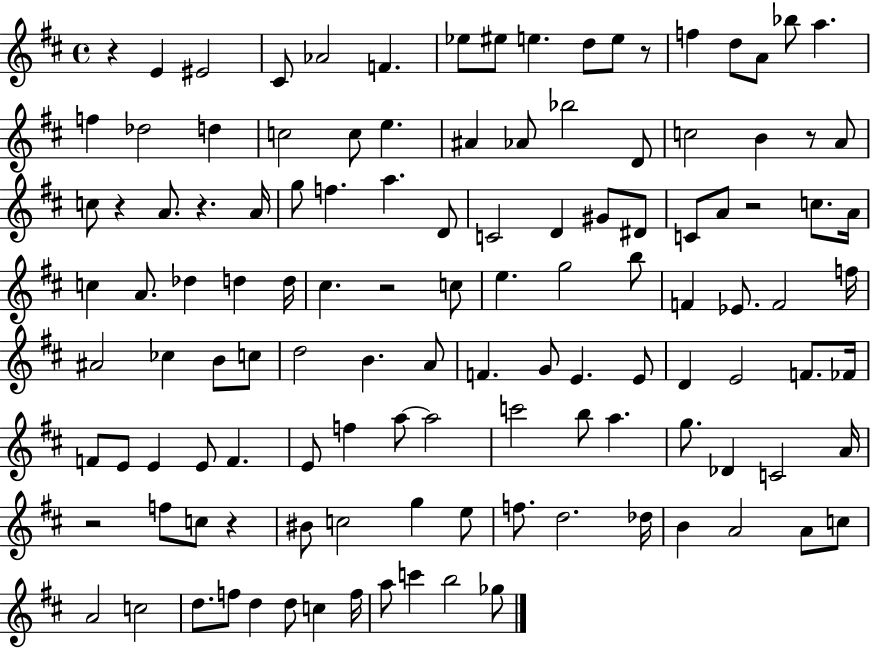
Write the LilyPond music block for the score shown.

{
  \clef treble
  \time 4/4
  \defaultTimeSignature
  \key d \major
  r4 e'4 eis'2 | cis'8 aes'2 f'4. | ees''8 eis''8 e''4. d''8 e''8 r8 | f''4 d''8 a'8 bes''8 a''4. | \break f''4 des''2 d''4 | c''2 c''8 e''4. | ais'4 aes'8 bes''2 d'8 | c''2 b'4 r8 a'8 | \break c''8 r4 a'8. r4. a'16 | g''8 f''4. a''4. d'8 | c'2 d'4 gis'8 dis'8 | c'8 a'8 r2 c''8. a'16 | \break c''4 a'8. des''4 d''4 d''16 | cis''4. r2 c''8 | e''4. g''2 b''8 | f'4 ees'8. f'2 f''16 | \break ais'2 ces''4 b'8 c''8 | d''2 b'4. a'8 | f'4. g'8 e'4. e'8 | d'4 e'2 f'8. fes'16 | \break f'8 e'8 e'4 e'8 f'4. | e'8 f''4 a''8~ a''2 | c'''2 b''8 a''4. | g''8. des'4 c'2 a'16 | \break r2 f''8 c''8 r4 | bis'8 c''2 g''4 e''8 | f''8. d''2. des''16 | b'4 a'2 a'8 c''8 | \break a'2 c''2 | d''8. f''8 d''4 d''8 c''4 f''16 | a''8 c'''4 b''2 ges''8 | \bar "|."
}